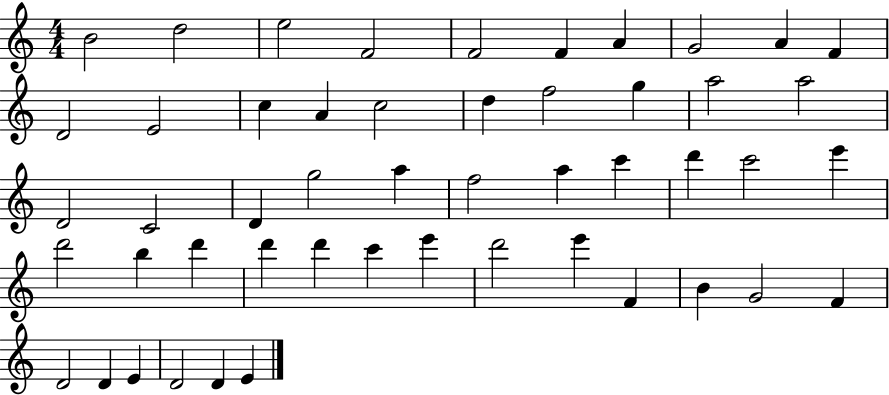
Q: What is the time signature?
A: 4/4